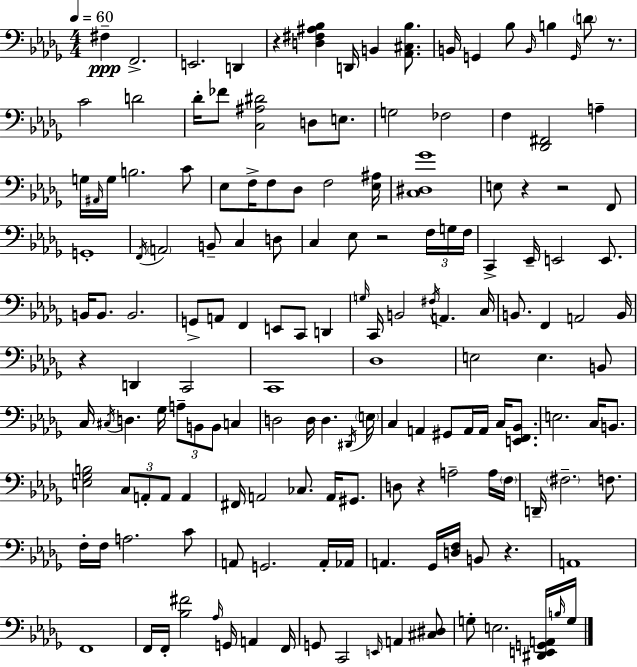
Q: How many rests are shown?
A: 8